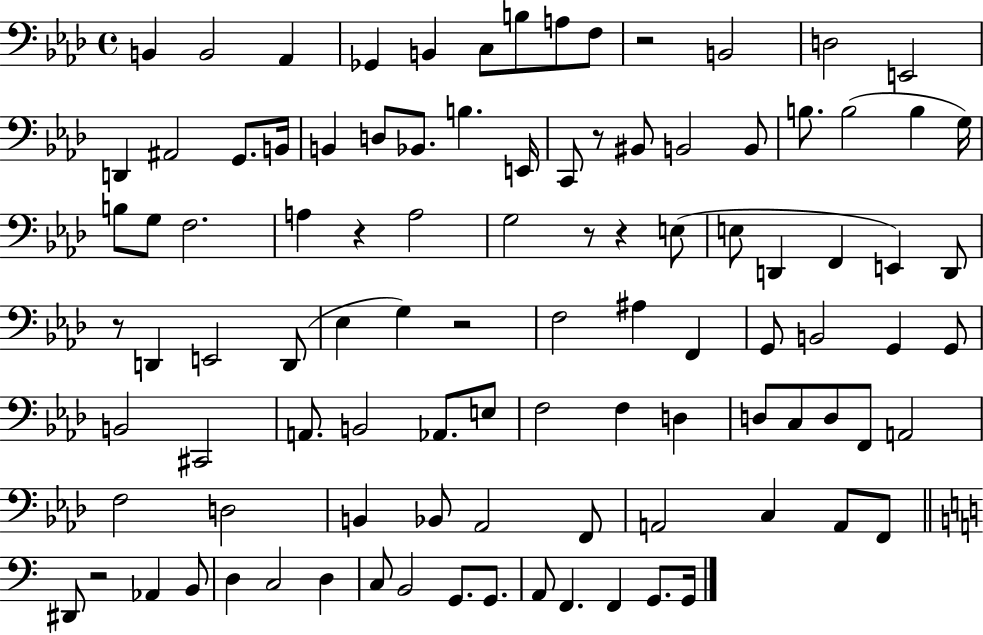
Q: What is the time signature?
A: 4/4